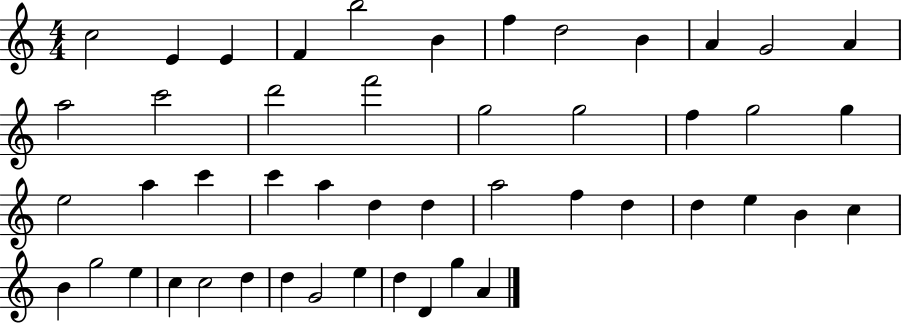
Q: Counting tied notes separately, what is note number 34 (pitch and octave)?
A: B4